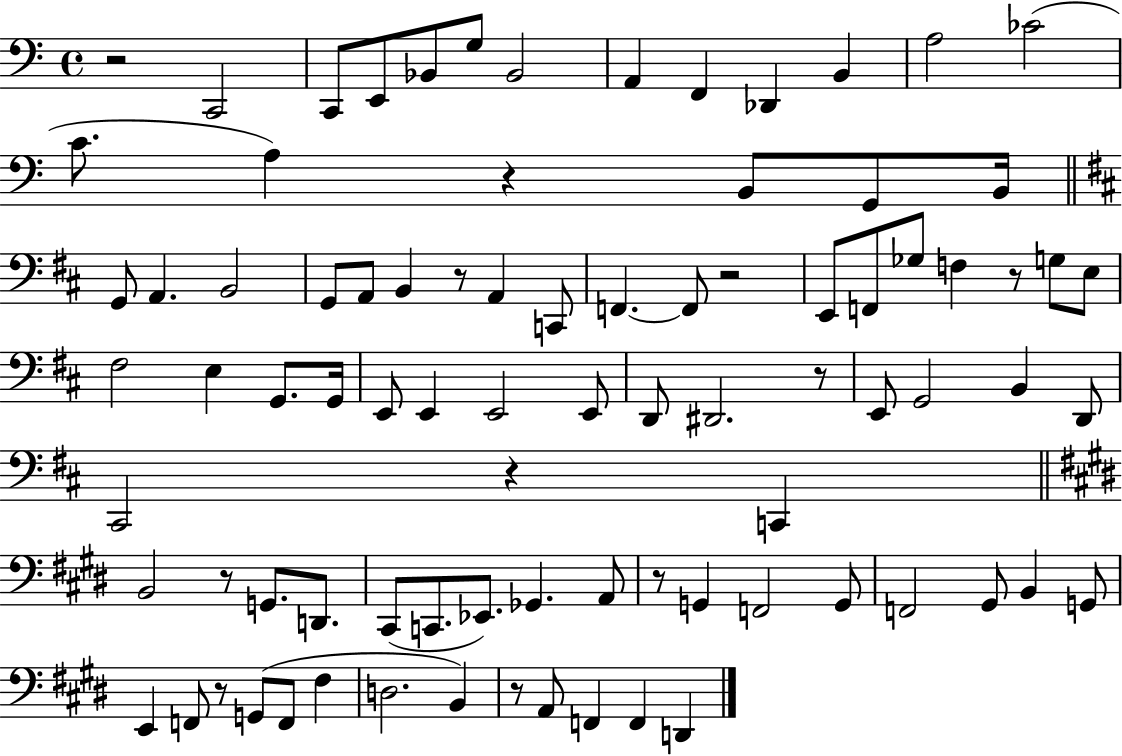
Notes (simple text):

R/h C2/h C2/e E2/e Bb2/e G3/e Bb2/h A2/q F2/q Db2/q B2/q A3/h Cb4/h C4/e. A3/q R/q B2/e G2/e B2/s G2/e A2/q. B2/h G2/e A2/e B2/q R/e A2/q C2/e F2/q. F2/e R/h E2/e F2/e Gb3/e F3/q R/e G3/e E3/e F#3/h E3/q G2/e. G2/s E2/e E2/q E2/h E2/e D2/e D#2/h. R/e E2/e G2/h B2/q D2/e C#2/h R/q C2/q B2/h R/e G2/e. D2/e. C#2/e C2/e. Eb2/e. Gb2/q. A2/e R/e G2/q F2/h G2/e F2/h G#2/e B2/q G2/e E2/q F2/e R/e G2/e F2/e F#3/q D3/h. B2/q R/e A2/e F2/q F2/q D2/q